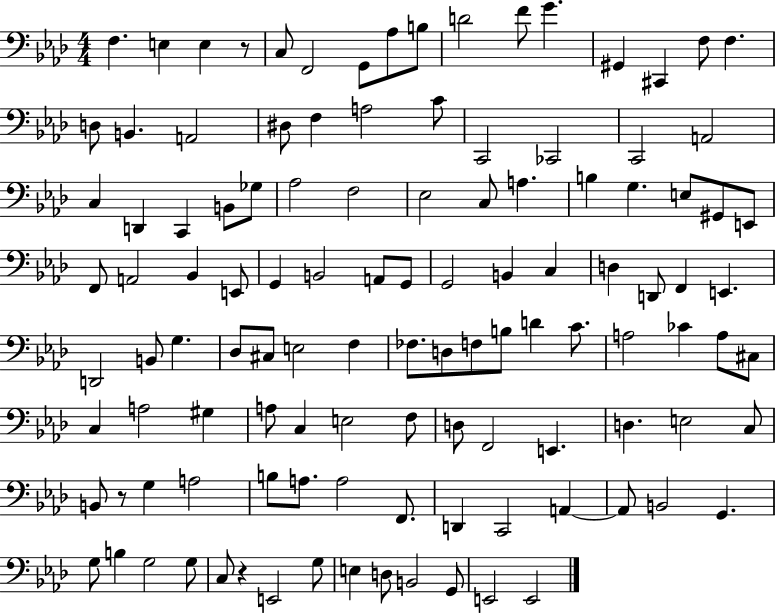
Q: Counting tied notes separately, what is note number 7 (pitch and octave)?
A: Ab3